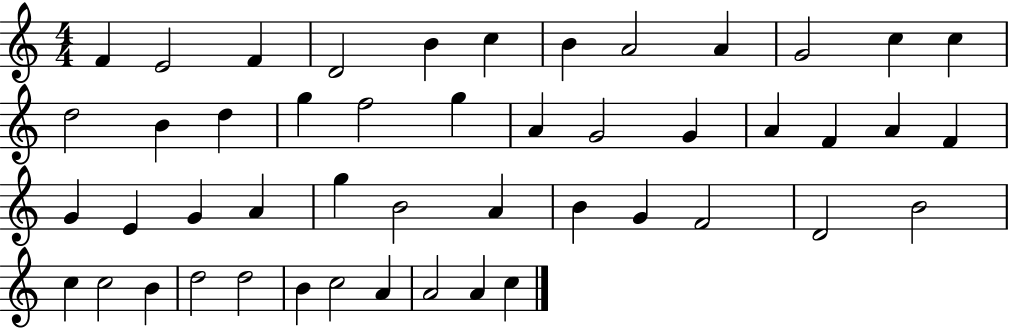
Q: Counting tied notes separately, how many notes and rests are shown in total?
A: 48